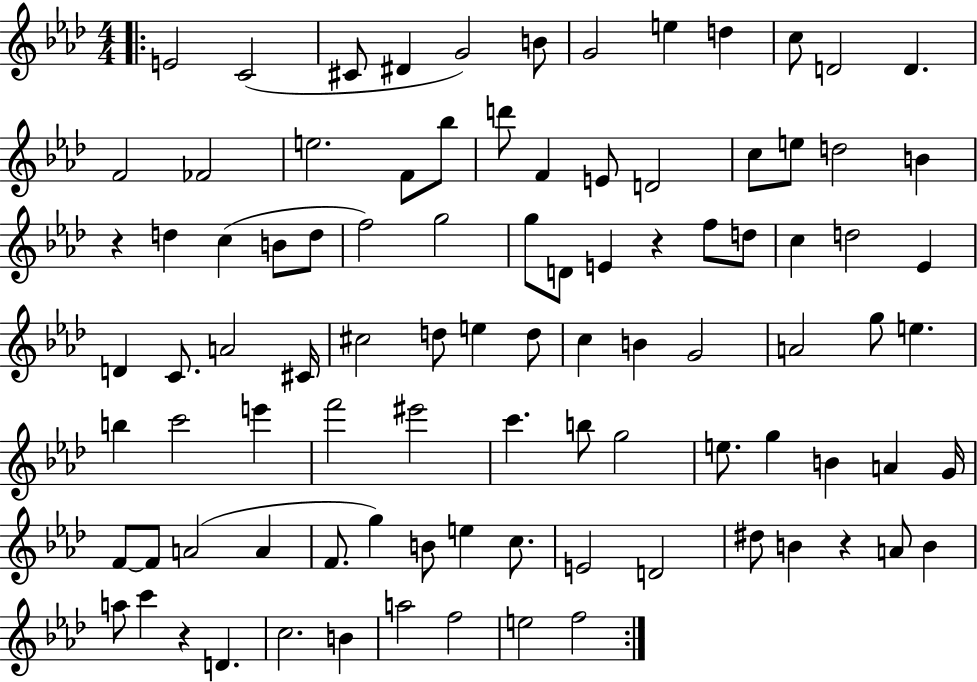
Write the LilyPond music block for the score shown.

{
  \clef treble
  \numericTimeSignature
  \time 4/4
  \key aes \major
  \repeat volta 2 { \bar ".|:" e'2 c'2( | cis'8 dis'4 g'2) b'8 | g'2 e''4 d''4 | c''8 d'2 d'4. | \break f'2 fes'2 | e''2. f'8 bes''8 | d'''8 f'4 e'8 d'2 | c''8 e''8 d''2 b'4 | \break r4 d''4 c''4( b'8 d''8 | f''2) g''2 | g''8 d'8 e'4 r4 f''8 d''8 | c''4 d''2 ees'4 | \break d'4 c'8. a'2 cis'16 | cis''2 d''8 e''4 d''8 | c''4 b'4 g'2 | a'2 g''8 e''4. | \break b''4 c'''2 e'''4 | f'''2 eis'''2 | c'''4. b''8 g''2 | e''8. g''4 b'4 a'4 g'16 | \break f'8~ f'8 a'2( a'4 | f'8. g''4) b'8 e''4 c''8. | e'2 d'2 | dis''8 b'4 r4 a'8 b'4 | \break a''8 c'''4 r4 d'4. | c''2. b'4 | a''2 f''2 | e''2 f''2 | \break }
}